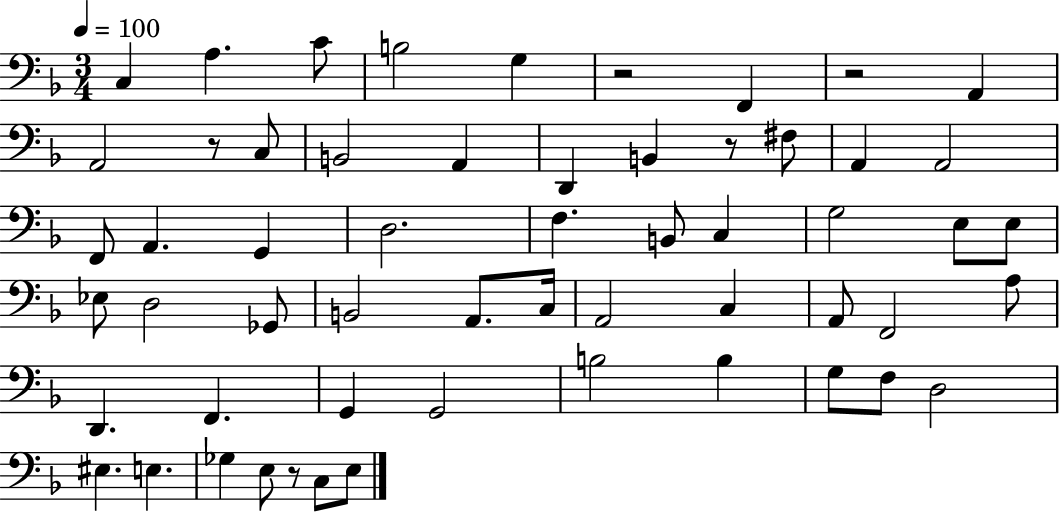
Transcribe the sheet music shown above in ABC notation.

X:1
T:
M:3/4
L:1/8
Q:1/4=100
K:F clef=bass
C,2 A,3 C | =B,4 G,2 | z4 F,,2 | z4 A,,2 |
A,,4 z C, | =B,,4 A,,2 | D,,2 =B,,2 z ^F, | A,,2 A,,4 |
F,, A,,3 G,,2 | D,6 | F,3 =B,, C,2 | G,4 E, E, |
_E, D,4 _G,, | =B,,4 A,,3/2 C,/2 | A,,4 C,2 | A,, F,,4 A, |
D,,3 F,,3 | G,,2 G,,4 | =B,4 =B,2 | G, F, D,4 |
^E,3 =E,3 | _G,2 E, z C, E, |]